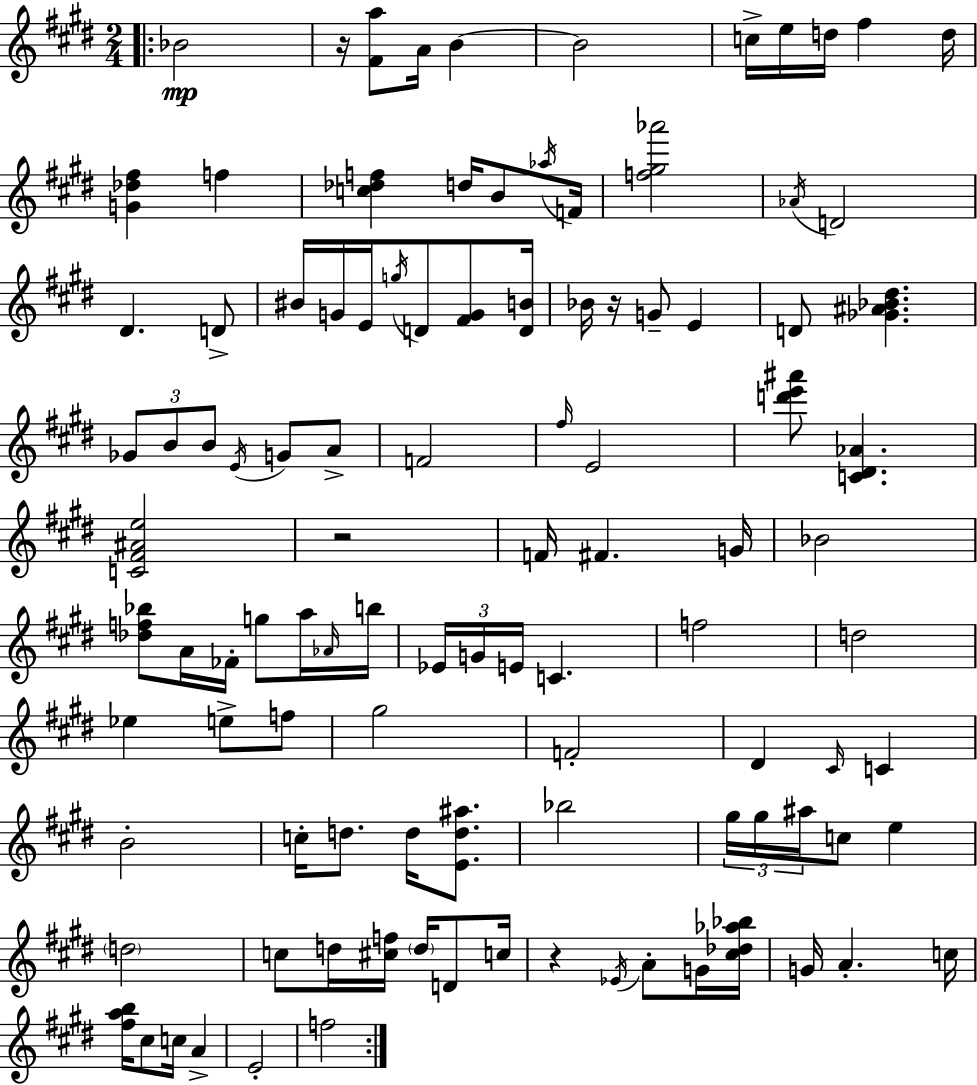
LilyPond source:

{
  \clef treble
  \numericTimeSignature
  \time 2/4
  \key e \major
  \repeat volta 2 { \bar ".|:" bes'2\mp | r16 <fis' a''>8 a'16 b'4~ | b'2 | c''16-> e''16 d''16 fis''4 d''16 | \break <g' des'' fis''>4 f''4 | <c'' des'' f''>4 d''16 b'8 \acciaccatura { aes''16 } f'16 | <f'' gis'' aes'''>2 | \acciaccatura { aes'16 } d'2 | \break dis'4. d'8-> | bis'16 g'16 e'16 \acciaccatura { g''16 } d'8 <fis' g'>8 <d' b'>16 | bes'16 r16 g'8-- e'4 | d'8 <ges' ais' bes' dis''>4. | \break \tuplet 3/2 { ges'8 b'8 b'8 } \acciaccatura { e'16 } g'8 a'8-> | f'2 | \grace { fis''16 } e'2 | <d''' e''' ais'''>8 <c' dis' aes'>4. | \break <c' fis' ais' e''>2 | r2 | f'16 fis'4. g'16 | bes'2 | \break <des'' f'' bes''>8 a'16 fes'16-. g''8 a''16 \grace { aes'16 } b''16 | \tuplet 3/2 { ees'16 g'16 e'16 } c'4. | f''2 | d''2 | \break ees''4 e''8-> f''8 | gis''2 | f'2-. | dis'4 \grace { cis'16 } c'4 | \break b'2-. | c''16-. d''8. d''16 <e' d'' ais''>8. | bes''2 | \tuplet 3/2 { gis''16 gis''16 ais''16 } c''8 e''4 | \break \parenthesize d''2 | c''8 d''16 <cis'' f''>16 \parenthesize d''16 d'8 c''16 | r4 \acciaccatura { ees'16 } a'8-. g'16 <cis'' des'' aes'' bes''>16 | g'16 a'4.-. c''16 | \break <fis'' a'' b''>16 cis''8 c''16 a'4-> | e'2-. | f''2 | }
}